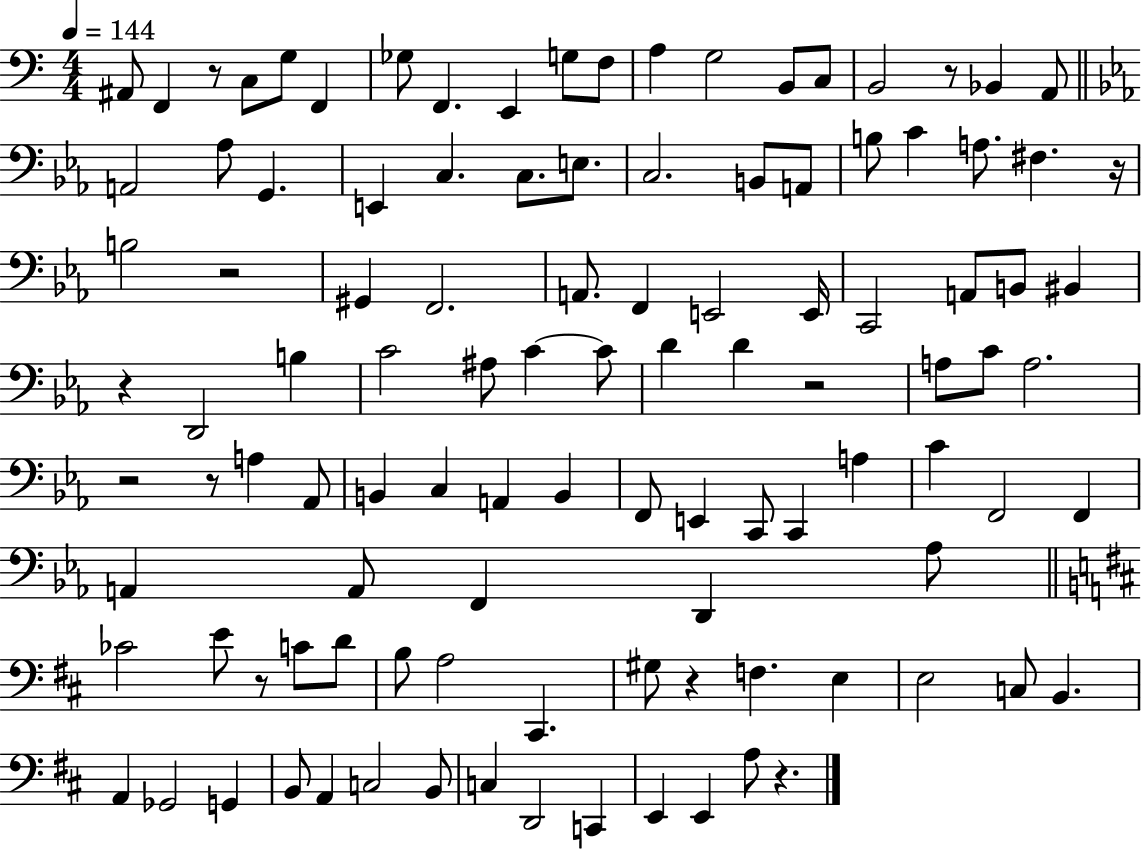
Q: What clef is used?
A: bass